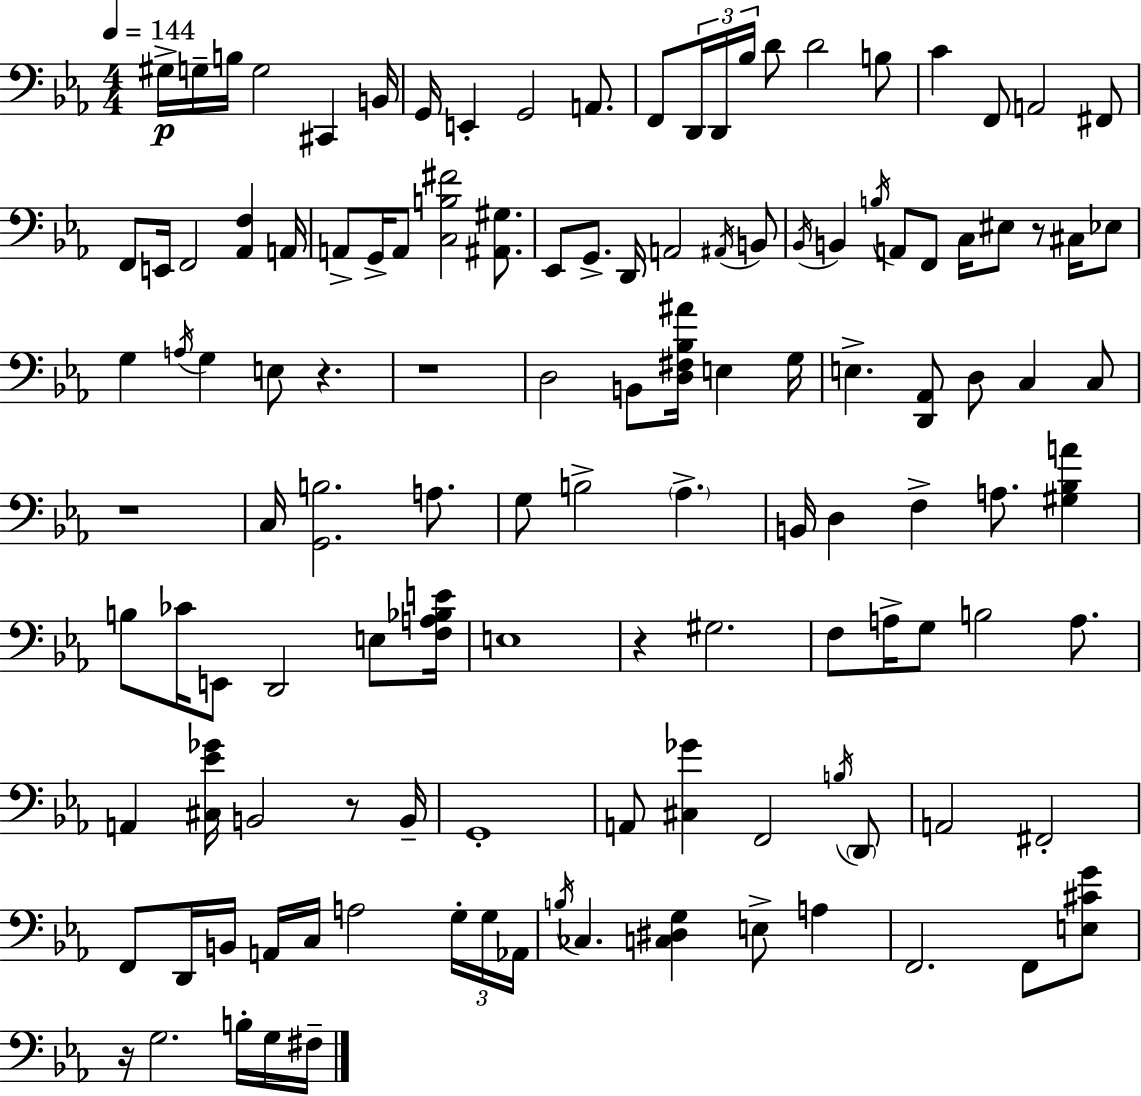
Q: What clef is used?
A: bass